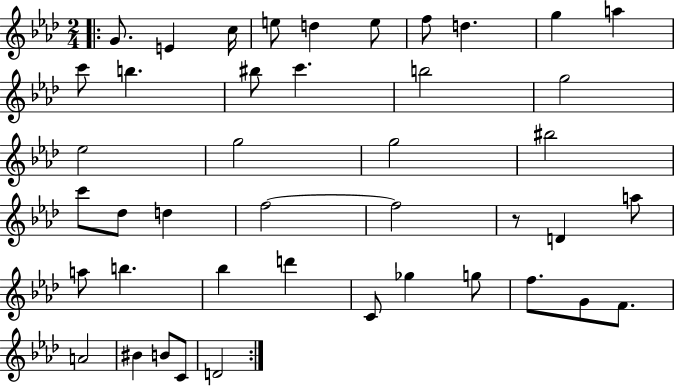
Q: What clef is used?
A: treble